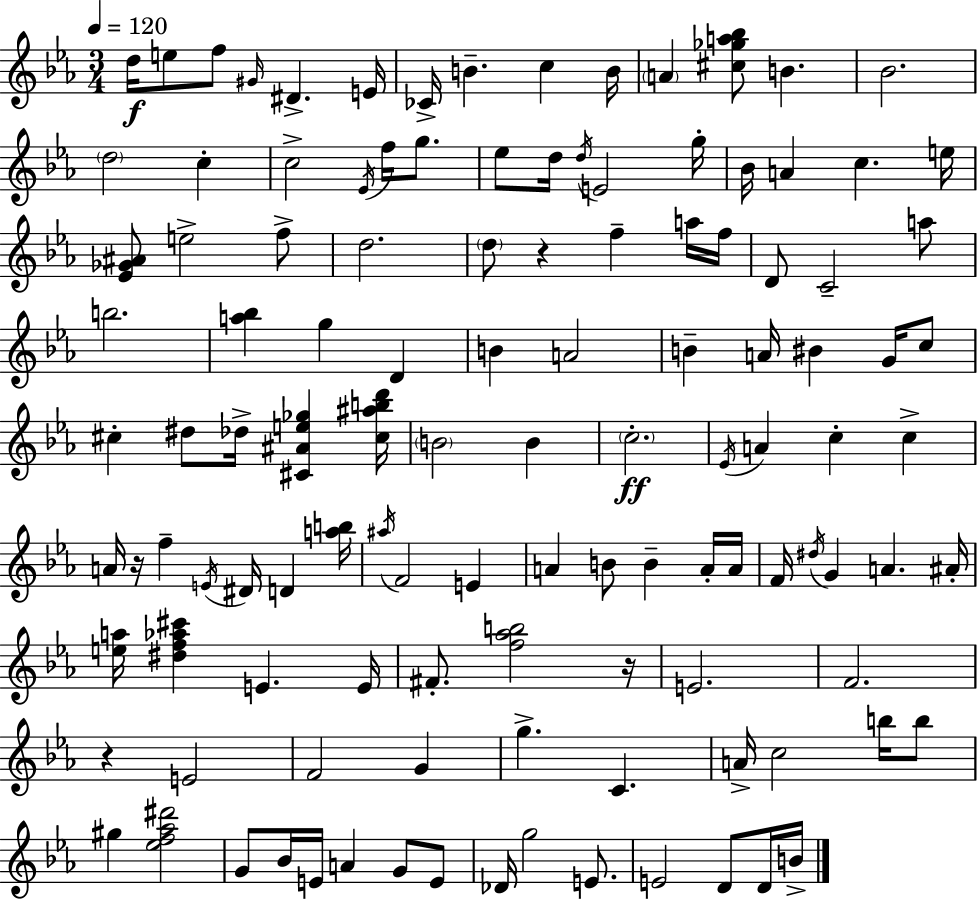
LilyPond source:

{
  \clef treble
  \numericTimeSignature
  \time 3/4
  \key c \minor
  \tempo 4 = 120
  d''16\f e''8 f''8 \grace { gis'16 } dis'4.-> e'16 | ces'16-> b'4.-- c''4 b'16 | \parenthesize a'4 <cis'' ges'' a'' bes''>8 b'4. | bes'2. | \break \parenthesize d''2 c''4-. | c''2-> \acciaccatura { ees'16 } f''16 g''8. | ees''8 d''16 \acciaccatura { d''16 } e'2 g''16-. | bes'16 a'4 c''4. e''16 | \break <ees' ges' ais'>8 e''2-> f''8-> | d''2. | \parenthesize d''8 r4 f''4-- a''16 f''16 | d'8 c'2-- a''8 | \break b''2. | <a'' bes''>4 g''4 d'4 | b'4 a'2 | b'4-- a'16 bis'4 g'16 c''8 | \break cis''4-. dis''8 des''16-> <cis' ais' e'' ges''>4 <cis'' ais'' b'' d'''>16 | \parenthesize b'2 b'4 | \parenthesize c''2.-.\ff | \acciaccatura { ees'16 } a'4 c''4-. c''4-> | \break a'16 r16 f''4-- \acciaccatura { e'16 } dis'16 d'4 <a'' b''>16 | \acciaccatura { ais''16 } f'2 e'4 | a'4 b'8 b'4-- a'16-. a'16 | f'16 \acciaccatura { dis''16 } g'4 a'4. ais'16-. | \break <e'' a''>16 <dis'' f'' aes'' cis'''>4 e'4. e'16 | fis'8.-. <f'' aes'' b''>2 r16 | e'2. | f'2. | \break r4 e'2 | f'2 g'4 | g''4.-> c'4. | a'16-> c''2 b''16 b''8 | \break gis''4 <ees'' f'' aes'' dis'''>2 | g'8 bes'16 e'16 a'4 g'8 e'8 | des'16 g''2 e'8. | e'2 d'8 d'16 b'16-> | \break \bar "|."
}